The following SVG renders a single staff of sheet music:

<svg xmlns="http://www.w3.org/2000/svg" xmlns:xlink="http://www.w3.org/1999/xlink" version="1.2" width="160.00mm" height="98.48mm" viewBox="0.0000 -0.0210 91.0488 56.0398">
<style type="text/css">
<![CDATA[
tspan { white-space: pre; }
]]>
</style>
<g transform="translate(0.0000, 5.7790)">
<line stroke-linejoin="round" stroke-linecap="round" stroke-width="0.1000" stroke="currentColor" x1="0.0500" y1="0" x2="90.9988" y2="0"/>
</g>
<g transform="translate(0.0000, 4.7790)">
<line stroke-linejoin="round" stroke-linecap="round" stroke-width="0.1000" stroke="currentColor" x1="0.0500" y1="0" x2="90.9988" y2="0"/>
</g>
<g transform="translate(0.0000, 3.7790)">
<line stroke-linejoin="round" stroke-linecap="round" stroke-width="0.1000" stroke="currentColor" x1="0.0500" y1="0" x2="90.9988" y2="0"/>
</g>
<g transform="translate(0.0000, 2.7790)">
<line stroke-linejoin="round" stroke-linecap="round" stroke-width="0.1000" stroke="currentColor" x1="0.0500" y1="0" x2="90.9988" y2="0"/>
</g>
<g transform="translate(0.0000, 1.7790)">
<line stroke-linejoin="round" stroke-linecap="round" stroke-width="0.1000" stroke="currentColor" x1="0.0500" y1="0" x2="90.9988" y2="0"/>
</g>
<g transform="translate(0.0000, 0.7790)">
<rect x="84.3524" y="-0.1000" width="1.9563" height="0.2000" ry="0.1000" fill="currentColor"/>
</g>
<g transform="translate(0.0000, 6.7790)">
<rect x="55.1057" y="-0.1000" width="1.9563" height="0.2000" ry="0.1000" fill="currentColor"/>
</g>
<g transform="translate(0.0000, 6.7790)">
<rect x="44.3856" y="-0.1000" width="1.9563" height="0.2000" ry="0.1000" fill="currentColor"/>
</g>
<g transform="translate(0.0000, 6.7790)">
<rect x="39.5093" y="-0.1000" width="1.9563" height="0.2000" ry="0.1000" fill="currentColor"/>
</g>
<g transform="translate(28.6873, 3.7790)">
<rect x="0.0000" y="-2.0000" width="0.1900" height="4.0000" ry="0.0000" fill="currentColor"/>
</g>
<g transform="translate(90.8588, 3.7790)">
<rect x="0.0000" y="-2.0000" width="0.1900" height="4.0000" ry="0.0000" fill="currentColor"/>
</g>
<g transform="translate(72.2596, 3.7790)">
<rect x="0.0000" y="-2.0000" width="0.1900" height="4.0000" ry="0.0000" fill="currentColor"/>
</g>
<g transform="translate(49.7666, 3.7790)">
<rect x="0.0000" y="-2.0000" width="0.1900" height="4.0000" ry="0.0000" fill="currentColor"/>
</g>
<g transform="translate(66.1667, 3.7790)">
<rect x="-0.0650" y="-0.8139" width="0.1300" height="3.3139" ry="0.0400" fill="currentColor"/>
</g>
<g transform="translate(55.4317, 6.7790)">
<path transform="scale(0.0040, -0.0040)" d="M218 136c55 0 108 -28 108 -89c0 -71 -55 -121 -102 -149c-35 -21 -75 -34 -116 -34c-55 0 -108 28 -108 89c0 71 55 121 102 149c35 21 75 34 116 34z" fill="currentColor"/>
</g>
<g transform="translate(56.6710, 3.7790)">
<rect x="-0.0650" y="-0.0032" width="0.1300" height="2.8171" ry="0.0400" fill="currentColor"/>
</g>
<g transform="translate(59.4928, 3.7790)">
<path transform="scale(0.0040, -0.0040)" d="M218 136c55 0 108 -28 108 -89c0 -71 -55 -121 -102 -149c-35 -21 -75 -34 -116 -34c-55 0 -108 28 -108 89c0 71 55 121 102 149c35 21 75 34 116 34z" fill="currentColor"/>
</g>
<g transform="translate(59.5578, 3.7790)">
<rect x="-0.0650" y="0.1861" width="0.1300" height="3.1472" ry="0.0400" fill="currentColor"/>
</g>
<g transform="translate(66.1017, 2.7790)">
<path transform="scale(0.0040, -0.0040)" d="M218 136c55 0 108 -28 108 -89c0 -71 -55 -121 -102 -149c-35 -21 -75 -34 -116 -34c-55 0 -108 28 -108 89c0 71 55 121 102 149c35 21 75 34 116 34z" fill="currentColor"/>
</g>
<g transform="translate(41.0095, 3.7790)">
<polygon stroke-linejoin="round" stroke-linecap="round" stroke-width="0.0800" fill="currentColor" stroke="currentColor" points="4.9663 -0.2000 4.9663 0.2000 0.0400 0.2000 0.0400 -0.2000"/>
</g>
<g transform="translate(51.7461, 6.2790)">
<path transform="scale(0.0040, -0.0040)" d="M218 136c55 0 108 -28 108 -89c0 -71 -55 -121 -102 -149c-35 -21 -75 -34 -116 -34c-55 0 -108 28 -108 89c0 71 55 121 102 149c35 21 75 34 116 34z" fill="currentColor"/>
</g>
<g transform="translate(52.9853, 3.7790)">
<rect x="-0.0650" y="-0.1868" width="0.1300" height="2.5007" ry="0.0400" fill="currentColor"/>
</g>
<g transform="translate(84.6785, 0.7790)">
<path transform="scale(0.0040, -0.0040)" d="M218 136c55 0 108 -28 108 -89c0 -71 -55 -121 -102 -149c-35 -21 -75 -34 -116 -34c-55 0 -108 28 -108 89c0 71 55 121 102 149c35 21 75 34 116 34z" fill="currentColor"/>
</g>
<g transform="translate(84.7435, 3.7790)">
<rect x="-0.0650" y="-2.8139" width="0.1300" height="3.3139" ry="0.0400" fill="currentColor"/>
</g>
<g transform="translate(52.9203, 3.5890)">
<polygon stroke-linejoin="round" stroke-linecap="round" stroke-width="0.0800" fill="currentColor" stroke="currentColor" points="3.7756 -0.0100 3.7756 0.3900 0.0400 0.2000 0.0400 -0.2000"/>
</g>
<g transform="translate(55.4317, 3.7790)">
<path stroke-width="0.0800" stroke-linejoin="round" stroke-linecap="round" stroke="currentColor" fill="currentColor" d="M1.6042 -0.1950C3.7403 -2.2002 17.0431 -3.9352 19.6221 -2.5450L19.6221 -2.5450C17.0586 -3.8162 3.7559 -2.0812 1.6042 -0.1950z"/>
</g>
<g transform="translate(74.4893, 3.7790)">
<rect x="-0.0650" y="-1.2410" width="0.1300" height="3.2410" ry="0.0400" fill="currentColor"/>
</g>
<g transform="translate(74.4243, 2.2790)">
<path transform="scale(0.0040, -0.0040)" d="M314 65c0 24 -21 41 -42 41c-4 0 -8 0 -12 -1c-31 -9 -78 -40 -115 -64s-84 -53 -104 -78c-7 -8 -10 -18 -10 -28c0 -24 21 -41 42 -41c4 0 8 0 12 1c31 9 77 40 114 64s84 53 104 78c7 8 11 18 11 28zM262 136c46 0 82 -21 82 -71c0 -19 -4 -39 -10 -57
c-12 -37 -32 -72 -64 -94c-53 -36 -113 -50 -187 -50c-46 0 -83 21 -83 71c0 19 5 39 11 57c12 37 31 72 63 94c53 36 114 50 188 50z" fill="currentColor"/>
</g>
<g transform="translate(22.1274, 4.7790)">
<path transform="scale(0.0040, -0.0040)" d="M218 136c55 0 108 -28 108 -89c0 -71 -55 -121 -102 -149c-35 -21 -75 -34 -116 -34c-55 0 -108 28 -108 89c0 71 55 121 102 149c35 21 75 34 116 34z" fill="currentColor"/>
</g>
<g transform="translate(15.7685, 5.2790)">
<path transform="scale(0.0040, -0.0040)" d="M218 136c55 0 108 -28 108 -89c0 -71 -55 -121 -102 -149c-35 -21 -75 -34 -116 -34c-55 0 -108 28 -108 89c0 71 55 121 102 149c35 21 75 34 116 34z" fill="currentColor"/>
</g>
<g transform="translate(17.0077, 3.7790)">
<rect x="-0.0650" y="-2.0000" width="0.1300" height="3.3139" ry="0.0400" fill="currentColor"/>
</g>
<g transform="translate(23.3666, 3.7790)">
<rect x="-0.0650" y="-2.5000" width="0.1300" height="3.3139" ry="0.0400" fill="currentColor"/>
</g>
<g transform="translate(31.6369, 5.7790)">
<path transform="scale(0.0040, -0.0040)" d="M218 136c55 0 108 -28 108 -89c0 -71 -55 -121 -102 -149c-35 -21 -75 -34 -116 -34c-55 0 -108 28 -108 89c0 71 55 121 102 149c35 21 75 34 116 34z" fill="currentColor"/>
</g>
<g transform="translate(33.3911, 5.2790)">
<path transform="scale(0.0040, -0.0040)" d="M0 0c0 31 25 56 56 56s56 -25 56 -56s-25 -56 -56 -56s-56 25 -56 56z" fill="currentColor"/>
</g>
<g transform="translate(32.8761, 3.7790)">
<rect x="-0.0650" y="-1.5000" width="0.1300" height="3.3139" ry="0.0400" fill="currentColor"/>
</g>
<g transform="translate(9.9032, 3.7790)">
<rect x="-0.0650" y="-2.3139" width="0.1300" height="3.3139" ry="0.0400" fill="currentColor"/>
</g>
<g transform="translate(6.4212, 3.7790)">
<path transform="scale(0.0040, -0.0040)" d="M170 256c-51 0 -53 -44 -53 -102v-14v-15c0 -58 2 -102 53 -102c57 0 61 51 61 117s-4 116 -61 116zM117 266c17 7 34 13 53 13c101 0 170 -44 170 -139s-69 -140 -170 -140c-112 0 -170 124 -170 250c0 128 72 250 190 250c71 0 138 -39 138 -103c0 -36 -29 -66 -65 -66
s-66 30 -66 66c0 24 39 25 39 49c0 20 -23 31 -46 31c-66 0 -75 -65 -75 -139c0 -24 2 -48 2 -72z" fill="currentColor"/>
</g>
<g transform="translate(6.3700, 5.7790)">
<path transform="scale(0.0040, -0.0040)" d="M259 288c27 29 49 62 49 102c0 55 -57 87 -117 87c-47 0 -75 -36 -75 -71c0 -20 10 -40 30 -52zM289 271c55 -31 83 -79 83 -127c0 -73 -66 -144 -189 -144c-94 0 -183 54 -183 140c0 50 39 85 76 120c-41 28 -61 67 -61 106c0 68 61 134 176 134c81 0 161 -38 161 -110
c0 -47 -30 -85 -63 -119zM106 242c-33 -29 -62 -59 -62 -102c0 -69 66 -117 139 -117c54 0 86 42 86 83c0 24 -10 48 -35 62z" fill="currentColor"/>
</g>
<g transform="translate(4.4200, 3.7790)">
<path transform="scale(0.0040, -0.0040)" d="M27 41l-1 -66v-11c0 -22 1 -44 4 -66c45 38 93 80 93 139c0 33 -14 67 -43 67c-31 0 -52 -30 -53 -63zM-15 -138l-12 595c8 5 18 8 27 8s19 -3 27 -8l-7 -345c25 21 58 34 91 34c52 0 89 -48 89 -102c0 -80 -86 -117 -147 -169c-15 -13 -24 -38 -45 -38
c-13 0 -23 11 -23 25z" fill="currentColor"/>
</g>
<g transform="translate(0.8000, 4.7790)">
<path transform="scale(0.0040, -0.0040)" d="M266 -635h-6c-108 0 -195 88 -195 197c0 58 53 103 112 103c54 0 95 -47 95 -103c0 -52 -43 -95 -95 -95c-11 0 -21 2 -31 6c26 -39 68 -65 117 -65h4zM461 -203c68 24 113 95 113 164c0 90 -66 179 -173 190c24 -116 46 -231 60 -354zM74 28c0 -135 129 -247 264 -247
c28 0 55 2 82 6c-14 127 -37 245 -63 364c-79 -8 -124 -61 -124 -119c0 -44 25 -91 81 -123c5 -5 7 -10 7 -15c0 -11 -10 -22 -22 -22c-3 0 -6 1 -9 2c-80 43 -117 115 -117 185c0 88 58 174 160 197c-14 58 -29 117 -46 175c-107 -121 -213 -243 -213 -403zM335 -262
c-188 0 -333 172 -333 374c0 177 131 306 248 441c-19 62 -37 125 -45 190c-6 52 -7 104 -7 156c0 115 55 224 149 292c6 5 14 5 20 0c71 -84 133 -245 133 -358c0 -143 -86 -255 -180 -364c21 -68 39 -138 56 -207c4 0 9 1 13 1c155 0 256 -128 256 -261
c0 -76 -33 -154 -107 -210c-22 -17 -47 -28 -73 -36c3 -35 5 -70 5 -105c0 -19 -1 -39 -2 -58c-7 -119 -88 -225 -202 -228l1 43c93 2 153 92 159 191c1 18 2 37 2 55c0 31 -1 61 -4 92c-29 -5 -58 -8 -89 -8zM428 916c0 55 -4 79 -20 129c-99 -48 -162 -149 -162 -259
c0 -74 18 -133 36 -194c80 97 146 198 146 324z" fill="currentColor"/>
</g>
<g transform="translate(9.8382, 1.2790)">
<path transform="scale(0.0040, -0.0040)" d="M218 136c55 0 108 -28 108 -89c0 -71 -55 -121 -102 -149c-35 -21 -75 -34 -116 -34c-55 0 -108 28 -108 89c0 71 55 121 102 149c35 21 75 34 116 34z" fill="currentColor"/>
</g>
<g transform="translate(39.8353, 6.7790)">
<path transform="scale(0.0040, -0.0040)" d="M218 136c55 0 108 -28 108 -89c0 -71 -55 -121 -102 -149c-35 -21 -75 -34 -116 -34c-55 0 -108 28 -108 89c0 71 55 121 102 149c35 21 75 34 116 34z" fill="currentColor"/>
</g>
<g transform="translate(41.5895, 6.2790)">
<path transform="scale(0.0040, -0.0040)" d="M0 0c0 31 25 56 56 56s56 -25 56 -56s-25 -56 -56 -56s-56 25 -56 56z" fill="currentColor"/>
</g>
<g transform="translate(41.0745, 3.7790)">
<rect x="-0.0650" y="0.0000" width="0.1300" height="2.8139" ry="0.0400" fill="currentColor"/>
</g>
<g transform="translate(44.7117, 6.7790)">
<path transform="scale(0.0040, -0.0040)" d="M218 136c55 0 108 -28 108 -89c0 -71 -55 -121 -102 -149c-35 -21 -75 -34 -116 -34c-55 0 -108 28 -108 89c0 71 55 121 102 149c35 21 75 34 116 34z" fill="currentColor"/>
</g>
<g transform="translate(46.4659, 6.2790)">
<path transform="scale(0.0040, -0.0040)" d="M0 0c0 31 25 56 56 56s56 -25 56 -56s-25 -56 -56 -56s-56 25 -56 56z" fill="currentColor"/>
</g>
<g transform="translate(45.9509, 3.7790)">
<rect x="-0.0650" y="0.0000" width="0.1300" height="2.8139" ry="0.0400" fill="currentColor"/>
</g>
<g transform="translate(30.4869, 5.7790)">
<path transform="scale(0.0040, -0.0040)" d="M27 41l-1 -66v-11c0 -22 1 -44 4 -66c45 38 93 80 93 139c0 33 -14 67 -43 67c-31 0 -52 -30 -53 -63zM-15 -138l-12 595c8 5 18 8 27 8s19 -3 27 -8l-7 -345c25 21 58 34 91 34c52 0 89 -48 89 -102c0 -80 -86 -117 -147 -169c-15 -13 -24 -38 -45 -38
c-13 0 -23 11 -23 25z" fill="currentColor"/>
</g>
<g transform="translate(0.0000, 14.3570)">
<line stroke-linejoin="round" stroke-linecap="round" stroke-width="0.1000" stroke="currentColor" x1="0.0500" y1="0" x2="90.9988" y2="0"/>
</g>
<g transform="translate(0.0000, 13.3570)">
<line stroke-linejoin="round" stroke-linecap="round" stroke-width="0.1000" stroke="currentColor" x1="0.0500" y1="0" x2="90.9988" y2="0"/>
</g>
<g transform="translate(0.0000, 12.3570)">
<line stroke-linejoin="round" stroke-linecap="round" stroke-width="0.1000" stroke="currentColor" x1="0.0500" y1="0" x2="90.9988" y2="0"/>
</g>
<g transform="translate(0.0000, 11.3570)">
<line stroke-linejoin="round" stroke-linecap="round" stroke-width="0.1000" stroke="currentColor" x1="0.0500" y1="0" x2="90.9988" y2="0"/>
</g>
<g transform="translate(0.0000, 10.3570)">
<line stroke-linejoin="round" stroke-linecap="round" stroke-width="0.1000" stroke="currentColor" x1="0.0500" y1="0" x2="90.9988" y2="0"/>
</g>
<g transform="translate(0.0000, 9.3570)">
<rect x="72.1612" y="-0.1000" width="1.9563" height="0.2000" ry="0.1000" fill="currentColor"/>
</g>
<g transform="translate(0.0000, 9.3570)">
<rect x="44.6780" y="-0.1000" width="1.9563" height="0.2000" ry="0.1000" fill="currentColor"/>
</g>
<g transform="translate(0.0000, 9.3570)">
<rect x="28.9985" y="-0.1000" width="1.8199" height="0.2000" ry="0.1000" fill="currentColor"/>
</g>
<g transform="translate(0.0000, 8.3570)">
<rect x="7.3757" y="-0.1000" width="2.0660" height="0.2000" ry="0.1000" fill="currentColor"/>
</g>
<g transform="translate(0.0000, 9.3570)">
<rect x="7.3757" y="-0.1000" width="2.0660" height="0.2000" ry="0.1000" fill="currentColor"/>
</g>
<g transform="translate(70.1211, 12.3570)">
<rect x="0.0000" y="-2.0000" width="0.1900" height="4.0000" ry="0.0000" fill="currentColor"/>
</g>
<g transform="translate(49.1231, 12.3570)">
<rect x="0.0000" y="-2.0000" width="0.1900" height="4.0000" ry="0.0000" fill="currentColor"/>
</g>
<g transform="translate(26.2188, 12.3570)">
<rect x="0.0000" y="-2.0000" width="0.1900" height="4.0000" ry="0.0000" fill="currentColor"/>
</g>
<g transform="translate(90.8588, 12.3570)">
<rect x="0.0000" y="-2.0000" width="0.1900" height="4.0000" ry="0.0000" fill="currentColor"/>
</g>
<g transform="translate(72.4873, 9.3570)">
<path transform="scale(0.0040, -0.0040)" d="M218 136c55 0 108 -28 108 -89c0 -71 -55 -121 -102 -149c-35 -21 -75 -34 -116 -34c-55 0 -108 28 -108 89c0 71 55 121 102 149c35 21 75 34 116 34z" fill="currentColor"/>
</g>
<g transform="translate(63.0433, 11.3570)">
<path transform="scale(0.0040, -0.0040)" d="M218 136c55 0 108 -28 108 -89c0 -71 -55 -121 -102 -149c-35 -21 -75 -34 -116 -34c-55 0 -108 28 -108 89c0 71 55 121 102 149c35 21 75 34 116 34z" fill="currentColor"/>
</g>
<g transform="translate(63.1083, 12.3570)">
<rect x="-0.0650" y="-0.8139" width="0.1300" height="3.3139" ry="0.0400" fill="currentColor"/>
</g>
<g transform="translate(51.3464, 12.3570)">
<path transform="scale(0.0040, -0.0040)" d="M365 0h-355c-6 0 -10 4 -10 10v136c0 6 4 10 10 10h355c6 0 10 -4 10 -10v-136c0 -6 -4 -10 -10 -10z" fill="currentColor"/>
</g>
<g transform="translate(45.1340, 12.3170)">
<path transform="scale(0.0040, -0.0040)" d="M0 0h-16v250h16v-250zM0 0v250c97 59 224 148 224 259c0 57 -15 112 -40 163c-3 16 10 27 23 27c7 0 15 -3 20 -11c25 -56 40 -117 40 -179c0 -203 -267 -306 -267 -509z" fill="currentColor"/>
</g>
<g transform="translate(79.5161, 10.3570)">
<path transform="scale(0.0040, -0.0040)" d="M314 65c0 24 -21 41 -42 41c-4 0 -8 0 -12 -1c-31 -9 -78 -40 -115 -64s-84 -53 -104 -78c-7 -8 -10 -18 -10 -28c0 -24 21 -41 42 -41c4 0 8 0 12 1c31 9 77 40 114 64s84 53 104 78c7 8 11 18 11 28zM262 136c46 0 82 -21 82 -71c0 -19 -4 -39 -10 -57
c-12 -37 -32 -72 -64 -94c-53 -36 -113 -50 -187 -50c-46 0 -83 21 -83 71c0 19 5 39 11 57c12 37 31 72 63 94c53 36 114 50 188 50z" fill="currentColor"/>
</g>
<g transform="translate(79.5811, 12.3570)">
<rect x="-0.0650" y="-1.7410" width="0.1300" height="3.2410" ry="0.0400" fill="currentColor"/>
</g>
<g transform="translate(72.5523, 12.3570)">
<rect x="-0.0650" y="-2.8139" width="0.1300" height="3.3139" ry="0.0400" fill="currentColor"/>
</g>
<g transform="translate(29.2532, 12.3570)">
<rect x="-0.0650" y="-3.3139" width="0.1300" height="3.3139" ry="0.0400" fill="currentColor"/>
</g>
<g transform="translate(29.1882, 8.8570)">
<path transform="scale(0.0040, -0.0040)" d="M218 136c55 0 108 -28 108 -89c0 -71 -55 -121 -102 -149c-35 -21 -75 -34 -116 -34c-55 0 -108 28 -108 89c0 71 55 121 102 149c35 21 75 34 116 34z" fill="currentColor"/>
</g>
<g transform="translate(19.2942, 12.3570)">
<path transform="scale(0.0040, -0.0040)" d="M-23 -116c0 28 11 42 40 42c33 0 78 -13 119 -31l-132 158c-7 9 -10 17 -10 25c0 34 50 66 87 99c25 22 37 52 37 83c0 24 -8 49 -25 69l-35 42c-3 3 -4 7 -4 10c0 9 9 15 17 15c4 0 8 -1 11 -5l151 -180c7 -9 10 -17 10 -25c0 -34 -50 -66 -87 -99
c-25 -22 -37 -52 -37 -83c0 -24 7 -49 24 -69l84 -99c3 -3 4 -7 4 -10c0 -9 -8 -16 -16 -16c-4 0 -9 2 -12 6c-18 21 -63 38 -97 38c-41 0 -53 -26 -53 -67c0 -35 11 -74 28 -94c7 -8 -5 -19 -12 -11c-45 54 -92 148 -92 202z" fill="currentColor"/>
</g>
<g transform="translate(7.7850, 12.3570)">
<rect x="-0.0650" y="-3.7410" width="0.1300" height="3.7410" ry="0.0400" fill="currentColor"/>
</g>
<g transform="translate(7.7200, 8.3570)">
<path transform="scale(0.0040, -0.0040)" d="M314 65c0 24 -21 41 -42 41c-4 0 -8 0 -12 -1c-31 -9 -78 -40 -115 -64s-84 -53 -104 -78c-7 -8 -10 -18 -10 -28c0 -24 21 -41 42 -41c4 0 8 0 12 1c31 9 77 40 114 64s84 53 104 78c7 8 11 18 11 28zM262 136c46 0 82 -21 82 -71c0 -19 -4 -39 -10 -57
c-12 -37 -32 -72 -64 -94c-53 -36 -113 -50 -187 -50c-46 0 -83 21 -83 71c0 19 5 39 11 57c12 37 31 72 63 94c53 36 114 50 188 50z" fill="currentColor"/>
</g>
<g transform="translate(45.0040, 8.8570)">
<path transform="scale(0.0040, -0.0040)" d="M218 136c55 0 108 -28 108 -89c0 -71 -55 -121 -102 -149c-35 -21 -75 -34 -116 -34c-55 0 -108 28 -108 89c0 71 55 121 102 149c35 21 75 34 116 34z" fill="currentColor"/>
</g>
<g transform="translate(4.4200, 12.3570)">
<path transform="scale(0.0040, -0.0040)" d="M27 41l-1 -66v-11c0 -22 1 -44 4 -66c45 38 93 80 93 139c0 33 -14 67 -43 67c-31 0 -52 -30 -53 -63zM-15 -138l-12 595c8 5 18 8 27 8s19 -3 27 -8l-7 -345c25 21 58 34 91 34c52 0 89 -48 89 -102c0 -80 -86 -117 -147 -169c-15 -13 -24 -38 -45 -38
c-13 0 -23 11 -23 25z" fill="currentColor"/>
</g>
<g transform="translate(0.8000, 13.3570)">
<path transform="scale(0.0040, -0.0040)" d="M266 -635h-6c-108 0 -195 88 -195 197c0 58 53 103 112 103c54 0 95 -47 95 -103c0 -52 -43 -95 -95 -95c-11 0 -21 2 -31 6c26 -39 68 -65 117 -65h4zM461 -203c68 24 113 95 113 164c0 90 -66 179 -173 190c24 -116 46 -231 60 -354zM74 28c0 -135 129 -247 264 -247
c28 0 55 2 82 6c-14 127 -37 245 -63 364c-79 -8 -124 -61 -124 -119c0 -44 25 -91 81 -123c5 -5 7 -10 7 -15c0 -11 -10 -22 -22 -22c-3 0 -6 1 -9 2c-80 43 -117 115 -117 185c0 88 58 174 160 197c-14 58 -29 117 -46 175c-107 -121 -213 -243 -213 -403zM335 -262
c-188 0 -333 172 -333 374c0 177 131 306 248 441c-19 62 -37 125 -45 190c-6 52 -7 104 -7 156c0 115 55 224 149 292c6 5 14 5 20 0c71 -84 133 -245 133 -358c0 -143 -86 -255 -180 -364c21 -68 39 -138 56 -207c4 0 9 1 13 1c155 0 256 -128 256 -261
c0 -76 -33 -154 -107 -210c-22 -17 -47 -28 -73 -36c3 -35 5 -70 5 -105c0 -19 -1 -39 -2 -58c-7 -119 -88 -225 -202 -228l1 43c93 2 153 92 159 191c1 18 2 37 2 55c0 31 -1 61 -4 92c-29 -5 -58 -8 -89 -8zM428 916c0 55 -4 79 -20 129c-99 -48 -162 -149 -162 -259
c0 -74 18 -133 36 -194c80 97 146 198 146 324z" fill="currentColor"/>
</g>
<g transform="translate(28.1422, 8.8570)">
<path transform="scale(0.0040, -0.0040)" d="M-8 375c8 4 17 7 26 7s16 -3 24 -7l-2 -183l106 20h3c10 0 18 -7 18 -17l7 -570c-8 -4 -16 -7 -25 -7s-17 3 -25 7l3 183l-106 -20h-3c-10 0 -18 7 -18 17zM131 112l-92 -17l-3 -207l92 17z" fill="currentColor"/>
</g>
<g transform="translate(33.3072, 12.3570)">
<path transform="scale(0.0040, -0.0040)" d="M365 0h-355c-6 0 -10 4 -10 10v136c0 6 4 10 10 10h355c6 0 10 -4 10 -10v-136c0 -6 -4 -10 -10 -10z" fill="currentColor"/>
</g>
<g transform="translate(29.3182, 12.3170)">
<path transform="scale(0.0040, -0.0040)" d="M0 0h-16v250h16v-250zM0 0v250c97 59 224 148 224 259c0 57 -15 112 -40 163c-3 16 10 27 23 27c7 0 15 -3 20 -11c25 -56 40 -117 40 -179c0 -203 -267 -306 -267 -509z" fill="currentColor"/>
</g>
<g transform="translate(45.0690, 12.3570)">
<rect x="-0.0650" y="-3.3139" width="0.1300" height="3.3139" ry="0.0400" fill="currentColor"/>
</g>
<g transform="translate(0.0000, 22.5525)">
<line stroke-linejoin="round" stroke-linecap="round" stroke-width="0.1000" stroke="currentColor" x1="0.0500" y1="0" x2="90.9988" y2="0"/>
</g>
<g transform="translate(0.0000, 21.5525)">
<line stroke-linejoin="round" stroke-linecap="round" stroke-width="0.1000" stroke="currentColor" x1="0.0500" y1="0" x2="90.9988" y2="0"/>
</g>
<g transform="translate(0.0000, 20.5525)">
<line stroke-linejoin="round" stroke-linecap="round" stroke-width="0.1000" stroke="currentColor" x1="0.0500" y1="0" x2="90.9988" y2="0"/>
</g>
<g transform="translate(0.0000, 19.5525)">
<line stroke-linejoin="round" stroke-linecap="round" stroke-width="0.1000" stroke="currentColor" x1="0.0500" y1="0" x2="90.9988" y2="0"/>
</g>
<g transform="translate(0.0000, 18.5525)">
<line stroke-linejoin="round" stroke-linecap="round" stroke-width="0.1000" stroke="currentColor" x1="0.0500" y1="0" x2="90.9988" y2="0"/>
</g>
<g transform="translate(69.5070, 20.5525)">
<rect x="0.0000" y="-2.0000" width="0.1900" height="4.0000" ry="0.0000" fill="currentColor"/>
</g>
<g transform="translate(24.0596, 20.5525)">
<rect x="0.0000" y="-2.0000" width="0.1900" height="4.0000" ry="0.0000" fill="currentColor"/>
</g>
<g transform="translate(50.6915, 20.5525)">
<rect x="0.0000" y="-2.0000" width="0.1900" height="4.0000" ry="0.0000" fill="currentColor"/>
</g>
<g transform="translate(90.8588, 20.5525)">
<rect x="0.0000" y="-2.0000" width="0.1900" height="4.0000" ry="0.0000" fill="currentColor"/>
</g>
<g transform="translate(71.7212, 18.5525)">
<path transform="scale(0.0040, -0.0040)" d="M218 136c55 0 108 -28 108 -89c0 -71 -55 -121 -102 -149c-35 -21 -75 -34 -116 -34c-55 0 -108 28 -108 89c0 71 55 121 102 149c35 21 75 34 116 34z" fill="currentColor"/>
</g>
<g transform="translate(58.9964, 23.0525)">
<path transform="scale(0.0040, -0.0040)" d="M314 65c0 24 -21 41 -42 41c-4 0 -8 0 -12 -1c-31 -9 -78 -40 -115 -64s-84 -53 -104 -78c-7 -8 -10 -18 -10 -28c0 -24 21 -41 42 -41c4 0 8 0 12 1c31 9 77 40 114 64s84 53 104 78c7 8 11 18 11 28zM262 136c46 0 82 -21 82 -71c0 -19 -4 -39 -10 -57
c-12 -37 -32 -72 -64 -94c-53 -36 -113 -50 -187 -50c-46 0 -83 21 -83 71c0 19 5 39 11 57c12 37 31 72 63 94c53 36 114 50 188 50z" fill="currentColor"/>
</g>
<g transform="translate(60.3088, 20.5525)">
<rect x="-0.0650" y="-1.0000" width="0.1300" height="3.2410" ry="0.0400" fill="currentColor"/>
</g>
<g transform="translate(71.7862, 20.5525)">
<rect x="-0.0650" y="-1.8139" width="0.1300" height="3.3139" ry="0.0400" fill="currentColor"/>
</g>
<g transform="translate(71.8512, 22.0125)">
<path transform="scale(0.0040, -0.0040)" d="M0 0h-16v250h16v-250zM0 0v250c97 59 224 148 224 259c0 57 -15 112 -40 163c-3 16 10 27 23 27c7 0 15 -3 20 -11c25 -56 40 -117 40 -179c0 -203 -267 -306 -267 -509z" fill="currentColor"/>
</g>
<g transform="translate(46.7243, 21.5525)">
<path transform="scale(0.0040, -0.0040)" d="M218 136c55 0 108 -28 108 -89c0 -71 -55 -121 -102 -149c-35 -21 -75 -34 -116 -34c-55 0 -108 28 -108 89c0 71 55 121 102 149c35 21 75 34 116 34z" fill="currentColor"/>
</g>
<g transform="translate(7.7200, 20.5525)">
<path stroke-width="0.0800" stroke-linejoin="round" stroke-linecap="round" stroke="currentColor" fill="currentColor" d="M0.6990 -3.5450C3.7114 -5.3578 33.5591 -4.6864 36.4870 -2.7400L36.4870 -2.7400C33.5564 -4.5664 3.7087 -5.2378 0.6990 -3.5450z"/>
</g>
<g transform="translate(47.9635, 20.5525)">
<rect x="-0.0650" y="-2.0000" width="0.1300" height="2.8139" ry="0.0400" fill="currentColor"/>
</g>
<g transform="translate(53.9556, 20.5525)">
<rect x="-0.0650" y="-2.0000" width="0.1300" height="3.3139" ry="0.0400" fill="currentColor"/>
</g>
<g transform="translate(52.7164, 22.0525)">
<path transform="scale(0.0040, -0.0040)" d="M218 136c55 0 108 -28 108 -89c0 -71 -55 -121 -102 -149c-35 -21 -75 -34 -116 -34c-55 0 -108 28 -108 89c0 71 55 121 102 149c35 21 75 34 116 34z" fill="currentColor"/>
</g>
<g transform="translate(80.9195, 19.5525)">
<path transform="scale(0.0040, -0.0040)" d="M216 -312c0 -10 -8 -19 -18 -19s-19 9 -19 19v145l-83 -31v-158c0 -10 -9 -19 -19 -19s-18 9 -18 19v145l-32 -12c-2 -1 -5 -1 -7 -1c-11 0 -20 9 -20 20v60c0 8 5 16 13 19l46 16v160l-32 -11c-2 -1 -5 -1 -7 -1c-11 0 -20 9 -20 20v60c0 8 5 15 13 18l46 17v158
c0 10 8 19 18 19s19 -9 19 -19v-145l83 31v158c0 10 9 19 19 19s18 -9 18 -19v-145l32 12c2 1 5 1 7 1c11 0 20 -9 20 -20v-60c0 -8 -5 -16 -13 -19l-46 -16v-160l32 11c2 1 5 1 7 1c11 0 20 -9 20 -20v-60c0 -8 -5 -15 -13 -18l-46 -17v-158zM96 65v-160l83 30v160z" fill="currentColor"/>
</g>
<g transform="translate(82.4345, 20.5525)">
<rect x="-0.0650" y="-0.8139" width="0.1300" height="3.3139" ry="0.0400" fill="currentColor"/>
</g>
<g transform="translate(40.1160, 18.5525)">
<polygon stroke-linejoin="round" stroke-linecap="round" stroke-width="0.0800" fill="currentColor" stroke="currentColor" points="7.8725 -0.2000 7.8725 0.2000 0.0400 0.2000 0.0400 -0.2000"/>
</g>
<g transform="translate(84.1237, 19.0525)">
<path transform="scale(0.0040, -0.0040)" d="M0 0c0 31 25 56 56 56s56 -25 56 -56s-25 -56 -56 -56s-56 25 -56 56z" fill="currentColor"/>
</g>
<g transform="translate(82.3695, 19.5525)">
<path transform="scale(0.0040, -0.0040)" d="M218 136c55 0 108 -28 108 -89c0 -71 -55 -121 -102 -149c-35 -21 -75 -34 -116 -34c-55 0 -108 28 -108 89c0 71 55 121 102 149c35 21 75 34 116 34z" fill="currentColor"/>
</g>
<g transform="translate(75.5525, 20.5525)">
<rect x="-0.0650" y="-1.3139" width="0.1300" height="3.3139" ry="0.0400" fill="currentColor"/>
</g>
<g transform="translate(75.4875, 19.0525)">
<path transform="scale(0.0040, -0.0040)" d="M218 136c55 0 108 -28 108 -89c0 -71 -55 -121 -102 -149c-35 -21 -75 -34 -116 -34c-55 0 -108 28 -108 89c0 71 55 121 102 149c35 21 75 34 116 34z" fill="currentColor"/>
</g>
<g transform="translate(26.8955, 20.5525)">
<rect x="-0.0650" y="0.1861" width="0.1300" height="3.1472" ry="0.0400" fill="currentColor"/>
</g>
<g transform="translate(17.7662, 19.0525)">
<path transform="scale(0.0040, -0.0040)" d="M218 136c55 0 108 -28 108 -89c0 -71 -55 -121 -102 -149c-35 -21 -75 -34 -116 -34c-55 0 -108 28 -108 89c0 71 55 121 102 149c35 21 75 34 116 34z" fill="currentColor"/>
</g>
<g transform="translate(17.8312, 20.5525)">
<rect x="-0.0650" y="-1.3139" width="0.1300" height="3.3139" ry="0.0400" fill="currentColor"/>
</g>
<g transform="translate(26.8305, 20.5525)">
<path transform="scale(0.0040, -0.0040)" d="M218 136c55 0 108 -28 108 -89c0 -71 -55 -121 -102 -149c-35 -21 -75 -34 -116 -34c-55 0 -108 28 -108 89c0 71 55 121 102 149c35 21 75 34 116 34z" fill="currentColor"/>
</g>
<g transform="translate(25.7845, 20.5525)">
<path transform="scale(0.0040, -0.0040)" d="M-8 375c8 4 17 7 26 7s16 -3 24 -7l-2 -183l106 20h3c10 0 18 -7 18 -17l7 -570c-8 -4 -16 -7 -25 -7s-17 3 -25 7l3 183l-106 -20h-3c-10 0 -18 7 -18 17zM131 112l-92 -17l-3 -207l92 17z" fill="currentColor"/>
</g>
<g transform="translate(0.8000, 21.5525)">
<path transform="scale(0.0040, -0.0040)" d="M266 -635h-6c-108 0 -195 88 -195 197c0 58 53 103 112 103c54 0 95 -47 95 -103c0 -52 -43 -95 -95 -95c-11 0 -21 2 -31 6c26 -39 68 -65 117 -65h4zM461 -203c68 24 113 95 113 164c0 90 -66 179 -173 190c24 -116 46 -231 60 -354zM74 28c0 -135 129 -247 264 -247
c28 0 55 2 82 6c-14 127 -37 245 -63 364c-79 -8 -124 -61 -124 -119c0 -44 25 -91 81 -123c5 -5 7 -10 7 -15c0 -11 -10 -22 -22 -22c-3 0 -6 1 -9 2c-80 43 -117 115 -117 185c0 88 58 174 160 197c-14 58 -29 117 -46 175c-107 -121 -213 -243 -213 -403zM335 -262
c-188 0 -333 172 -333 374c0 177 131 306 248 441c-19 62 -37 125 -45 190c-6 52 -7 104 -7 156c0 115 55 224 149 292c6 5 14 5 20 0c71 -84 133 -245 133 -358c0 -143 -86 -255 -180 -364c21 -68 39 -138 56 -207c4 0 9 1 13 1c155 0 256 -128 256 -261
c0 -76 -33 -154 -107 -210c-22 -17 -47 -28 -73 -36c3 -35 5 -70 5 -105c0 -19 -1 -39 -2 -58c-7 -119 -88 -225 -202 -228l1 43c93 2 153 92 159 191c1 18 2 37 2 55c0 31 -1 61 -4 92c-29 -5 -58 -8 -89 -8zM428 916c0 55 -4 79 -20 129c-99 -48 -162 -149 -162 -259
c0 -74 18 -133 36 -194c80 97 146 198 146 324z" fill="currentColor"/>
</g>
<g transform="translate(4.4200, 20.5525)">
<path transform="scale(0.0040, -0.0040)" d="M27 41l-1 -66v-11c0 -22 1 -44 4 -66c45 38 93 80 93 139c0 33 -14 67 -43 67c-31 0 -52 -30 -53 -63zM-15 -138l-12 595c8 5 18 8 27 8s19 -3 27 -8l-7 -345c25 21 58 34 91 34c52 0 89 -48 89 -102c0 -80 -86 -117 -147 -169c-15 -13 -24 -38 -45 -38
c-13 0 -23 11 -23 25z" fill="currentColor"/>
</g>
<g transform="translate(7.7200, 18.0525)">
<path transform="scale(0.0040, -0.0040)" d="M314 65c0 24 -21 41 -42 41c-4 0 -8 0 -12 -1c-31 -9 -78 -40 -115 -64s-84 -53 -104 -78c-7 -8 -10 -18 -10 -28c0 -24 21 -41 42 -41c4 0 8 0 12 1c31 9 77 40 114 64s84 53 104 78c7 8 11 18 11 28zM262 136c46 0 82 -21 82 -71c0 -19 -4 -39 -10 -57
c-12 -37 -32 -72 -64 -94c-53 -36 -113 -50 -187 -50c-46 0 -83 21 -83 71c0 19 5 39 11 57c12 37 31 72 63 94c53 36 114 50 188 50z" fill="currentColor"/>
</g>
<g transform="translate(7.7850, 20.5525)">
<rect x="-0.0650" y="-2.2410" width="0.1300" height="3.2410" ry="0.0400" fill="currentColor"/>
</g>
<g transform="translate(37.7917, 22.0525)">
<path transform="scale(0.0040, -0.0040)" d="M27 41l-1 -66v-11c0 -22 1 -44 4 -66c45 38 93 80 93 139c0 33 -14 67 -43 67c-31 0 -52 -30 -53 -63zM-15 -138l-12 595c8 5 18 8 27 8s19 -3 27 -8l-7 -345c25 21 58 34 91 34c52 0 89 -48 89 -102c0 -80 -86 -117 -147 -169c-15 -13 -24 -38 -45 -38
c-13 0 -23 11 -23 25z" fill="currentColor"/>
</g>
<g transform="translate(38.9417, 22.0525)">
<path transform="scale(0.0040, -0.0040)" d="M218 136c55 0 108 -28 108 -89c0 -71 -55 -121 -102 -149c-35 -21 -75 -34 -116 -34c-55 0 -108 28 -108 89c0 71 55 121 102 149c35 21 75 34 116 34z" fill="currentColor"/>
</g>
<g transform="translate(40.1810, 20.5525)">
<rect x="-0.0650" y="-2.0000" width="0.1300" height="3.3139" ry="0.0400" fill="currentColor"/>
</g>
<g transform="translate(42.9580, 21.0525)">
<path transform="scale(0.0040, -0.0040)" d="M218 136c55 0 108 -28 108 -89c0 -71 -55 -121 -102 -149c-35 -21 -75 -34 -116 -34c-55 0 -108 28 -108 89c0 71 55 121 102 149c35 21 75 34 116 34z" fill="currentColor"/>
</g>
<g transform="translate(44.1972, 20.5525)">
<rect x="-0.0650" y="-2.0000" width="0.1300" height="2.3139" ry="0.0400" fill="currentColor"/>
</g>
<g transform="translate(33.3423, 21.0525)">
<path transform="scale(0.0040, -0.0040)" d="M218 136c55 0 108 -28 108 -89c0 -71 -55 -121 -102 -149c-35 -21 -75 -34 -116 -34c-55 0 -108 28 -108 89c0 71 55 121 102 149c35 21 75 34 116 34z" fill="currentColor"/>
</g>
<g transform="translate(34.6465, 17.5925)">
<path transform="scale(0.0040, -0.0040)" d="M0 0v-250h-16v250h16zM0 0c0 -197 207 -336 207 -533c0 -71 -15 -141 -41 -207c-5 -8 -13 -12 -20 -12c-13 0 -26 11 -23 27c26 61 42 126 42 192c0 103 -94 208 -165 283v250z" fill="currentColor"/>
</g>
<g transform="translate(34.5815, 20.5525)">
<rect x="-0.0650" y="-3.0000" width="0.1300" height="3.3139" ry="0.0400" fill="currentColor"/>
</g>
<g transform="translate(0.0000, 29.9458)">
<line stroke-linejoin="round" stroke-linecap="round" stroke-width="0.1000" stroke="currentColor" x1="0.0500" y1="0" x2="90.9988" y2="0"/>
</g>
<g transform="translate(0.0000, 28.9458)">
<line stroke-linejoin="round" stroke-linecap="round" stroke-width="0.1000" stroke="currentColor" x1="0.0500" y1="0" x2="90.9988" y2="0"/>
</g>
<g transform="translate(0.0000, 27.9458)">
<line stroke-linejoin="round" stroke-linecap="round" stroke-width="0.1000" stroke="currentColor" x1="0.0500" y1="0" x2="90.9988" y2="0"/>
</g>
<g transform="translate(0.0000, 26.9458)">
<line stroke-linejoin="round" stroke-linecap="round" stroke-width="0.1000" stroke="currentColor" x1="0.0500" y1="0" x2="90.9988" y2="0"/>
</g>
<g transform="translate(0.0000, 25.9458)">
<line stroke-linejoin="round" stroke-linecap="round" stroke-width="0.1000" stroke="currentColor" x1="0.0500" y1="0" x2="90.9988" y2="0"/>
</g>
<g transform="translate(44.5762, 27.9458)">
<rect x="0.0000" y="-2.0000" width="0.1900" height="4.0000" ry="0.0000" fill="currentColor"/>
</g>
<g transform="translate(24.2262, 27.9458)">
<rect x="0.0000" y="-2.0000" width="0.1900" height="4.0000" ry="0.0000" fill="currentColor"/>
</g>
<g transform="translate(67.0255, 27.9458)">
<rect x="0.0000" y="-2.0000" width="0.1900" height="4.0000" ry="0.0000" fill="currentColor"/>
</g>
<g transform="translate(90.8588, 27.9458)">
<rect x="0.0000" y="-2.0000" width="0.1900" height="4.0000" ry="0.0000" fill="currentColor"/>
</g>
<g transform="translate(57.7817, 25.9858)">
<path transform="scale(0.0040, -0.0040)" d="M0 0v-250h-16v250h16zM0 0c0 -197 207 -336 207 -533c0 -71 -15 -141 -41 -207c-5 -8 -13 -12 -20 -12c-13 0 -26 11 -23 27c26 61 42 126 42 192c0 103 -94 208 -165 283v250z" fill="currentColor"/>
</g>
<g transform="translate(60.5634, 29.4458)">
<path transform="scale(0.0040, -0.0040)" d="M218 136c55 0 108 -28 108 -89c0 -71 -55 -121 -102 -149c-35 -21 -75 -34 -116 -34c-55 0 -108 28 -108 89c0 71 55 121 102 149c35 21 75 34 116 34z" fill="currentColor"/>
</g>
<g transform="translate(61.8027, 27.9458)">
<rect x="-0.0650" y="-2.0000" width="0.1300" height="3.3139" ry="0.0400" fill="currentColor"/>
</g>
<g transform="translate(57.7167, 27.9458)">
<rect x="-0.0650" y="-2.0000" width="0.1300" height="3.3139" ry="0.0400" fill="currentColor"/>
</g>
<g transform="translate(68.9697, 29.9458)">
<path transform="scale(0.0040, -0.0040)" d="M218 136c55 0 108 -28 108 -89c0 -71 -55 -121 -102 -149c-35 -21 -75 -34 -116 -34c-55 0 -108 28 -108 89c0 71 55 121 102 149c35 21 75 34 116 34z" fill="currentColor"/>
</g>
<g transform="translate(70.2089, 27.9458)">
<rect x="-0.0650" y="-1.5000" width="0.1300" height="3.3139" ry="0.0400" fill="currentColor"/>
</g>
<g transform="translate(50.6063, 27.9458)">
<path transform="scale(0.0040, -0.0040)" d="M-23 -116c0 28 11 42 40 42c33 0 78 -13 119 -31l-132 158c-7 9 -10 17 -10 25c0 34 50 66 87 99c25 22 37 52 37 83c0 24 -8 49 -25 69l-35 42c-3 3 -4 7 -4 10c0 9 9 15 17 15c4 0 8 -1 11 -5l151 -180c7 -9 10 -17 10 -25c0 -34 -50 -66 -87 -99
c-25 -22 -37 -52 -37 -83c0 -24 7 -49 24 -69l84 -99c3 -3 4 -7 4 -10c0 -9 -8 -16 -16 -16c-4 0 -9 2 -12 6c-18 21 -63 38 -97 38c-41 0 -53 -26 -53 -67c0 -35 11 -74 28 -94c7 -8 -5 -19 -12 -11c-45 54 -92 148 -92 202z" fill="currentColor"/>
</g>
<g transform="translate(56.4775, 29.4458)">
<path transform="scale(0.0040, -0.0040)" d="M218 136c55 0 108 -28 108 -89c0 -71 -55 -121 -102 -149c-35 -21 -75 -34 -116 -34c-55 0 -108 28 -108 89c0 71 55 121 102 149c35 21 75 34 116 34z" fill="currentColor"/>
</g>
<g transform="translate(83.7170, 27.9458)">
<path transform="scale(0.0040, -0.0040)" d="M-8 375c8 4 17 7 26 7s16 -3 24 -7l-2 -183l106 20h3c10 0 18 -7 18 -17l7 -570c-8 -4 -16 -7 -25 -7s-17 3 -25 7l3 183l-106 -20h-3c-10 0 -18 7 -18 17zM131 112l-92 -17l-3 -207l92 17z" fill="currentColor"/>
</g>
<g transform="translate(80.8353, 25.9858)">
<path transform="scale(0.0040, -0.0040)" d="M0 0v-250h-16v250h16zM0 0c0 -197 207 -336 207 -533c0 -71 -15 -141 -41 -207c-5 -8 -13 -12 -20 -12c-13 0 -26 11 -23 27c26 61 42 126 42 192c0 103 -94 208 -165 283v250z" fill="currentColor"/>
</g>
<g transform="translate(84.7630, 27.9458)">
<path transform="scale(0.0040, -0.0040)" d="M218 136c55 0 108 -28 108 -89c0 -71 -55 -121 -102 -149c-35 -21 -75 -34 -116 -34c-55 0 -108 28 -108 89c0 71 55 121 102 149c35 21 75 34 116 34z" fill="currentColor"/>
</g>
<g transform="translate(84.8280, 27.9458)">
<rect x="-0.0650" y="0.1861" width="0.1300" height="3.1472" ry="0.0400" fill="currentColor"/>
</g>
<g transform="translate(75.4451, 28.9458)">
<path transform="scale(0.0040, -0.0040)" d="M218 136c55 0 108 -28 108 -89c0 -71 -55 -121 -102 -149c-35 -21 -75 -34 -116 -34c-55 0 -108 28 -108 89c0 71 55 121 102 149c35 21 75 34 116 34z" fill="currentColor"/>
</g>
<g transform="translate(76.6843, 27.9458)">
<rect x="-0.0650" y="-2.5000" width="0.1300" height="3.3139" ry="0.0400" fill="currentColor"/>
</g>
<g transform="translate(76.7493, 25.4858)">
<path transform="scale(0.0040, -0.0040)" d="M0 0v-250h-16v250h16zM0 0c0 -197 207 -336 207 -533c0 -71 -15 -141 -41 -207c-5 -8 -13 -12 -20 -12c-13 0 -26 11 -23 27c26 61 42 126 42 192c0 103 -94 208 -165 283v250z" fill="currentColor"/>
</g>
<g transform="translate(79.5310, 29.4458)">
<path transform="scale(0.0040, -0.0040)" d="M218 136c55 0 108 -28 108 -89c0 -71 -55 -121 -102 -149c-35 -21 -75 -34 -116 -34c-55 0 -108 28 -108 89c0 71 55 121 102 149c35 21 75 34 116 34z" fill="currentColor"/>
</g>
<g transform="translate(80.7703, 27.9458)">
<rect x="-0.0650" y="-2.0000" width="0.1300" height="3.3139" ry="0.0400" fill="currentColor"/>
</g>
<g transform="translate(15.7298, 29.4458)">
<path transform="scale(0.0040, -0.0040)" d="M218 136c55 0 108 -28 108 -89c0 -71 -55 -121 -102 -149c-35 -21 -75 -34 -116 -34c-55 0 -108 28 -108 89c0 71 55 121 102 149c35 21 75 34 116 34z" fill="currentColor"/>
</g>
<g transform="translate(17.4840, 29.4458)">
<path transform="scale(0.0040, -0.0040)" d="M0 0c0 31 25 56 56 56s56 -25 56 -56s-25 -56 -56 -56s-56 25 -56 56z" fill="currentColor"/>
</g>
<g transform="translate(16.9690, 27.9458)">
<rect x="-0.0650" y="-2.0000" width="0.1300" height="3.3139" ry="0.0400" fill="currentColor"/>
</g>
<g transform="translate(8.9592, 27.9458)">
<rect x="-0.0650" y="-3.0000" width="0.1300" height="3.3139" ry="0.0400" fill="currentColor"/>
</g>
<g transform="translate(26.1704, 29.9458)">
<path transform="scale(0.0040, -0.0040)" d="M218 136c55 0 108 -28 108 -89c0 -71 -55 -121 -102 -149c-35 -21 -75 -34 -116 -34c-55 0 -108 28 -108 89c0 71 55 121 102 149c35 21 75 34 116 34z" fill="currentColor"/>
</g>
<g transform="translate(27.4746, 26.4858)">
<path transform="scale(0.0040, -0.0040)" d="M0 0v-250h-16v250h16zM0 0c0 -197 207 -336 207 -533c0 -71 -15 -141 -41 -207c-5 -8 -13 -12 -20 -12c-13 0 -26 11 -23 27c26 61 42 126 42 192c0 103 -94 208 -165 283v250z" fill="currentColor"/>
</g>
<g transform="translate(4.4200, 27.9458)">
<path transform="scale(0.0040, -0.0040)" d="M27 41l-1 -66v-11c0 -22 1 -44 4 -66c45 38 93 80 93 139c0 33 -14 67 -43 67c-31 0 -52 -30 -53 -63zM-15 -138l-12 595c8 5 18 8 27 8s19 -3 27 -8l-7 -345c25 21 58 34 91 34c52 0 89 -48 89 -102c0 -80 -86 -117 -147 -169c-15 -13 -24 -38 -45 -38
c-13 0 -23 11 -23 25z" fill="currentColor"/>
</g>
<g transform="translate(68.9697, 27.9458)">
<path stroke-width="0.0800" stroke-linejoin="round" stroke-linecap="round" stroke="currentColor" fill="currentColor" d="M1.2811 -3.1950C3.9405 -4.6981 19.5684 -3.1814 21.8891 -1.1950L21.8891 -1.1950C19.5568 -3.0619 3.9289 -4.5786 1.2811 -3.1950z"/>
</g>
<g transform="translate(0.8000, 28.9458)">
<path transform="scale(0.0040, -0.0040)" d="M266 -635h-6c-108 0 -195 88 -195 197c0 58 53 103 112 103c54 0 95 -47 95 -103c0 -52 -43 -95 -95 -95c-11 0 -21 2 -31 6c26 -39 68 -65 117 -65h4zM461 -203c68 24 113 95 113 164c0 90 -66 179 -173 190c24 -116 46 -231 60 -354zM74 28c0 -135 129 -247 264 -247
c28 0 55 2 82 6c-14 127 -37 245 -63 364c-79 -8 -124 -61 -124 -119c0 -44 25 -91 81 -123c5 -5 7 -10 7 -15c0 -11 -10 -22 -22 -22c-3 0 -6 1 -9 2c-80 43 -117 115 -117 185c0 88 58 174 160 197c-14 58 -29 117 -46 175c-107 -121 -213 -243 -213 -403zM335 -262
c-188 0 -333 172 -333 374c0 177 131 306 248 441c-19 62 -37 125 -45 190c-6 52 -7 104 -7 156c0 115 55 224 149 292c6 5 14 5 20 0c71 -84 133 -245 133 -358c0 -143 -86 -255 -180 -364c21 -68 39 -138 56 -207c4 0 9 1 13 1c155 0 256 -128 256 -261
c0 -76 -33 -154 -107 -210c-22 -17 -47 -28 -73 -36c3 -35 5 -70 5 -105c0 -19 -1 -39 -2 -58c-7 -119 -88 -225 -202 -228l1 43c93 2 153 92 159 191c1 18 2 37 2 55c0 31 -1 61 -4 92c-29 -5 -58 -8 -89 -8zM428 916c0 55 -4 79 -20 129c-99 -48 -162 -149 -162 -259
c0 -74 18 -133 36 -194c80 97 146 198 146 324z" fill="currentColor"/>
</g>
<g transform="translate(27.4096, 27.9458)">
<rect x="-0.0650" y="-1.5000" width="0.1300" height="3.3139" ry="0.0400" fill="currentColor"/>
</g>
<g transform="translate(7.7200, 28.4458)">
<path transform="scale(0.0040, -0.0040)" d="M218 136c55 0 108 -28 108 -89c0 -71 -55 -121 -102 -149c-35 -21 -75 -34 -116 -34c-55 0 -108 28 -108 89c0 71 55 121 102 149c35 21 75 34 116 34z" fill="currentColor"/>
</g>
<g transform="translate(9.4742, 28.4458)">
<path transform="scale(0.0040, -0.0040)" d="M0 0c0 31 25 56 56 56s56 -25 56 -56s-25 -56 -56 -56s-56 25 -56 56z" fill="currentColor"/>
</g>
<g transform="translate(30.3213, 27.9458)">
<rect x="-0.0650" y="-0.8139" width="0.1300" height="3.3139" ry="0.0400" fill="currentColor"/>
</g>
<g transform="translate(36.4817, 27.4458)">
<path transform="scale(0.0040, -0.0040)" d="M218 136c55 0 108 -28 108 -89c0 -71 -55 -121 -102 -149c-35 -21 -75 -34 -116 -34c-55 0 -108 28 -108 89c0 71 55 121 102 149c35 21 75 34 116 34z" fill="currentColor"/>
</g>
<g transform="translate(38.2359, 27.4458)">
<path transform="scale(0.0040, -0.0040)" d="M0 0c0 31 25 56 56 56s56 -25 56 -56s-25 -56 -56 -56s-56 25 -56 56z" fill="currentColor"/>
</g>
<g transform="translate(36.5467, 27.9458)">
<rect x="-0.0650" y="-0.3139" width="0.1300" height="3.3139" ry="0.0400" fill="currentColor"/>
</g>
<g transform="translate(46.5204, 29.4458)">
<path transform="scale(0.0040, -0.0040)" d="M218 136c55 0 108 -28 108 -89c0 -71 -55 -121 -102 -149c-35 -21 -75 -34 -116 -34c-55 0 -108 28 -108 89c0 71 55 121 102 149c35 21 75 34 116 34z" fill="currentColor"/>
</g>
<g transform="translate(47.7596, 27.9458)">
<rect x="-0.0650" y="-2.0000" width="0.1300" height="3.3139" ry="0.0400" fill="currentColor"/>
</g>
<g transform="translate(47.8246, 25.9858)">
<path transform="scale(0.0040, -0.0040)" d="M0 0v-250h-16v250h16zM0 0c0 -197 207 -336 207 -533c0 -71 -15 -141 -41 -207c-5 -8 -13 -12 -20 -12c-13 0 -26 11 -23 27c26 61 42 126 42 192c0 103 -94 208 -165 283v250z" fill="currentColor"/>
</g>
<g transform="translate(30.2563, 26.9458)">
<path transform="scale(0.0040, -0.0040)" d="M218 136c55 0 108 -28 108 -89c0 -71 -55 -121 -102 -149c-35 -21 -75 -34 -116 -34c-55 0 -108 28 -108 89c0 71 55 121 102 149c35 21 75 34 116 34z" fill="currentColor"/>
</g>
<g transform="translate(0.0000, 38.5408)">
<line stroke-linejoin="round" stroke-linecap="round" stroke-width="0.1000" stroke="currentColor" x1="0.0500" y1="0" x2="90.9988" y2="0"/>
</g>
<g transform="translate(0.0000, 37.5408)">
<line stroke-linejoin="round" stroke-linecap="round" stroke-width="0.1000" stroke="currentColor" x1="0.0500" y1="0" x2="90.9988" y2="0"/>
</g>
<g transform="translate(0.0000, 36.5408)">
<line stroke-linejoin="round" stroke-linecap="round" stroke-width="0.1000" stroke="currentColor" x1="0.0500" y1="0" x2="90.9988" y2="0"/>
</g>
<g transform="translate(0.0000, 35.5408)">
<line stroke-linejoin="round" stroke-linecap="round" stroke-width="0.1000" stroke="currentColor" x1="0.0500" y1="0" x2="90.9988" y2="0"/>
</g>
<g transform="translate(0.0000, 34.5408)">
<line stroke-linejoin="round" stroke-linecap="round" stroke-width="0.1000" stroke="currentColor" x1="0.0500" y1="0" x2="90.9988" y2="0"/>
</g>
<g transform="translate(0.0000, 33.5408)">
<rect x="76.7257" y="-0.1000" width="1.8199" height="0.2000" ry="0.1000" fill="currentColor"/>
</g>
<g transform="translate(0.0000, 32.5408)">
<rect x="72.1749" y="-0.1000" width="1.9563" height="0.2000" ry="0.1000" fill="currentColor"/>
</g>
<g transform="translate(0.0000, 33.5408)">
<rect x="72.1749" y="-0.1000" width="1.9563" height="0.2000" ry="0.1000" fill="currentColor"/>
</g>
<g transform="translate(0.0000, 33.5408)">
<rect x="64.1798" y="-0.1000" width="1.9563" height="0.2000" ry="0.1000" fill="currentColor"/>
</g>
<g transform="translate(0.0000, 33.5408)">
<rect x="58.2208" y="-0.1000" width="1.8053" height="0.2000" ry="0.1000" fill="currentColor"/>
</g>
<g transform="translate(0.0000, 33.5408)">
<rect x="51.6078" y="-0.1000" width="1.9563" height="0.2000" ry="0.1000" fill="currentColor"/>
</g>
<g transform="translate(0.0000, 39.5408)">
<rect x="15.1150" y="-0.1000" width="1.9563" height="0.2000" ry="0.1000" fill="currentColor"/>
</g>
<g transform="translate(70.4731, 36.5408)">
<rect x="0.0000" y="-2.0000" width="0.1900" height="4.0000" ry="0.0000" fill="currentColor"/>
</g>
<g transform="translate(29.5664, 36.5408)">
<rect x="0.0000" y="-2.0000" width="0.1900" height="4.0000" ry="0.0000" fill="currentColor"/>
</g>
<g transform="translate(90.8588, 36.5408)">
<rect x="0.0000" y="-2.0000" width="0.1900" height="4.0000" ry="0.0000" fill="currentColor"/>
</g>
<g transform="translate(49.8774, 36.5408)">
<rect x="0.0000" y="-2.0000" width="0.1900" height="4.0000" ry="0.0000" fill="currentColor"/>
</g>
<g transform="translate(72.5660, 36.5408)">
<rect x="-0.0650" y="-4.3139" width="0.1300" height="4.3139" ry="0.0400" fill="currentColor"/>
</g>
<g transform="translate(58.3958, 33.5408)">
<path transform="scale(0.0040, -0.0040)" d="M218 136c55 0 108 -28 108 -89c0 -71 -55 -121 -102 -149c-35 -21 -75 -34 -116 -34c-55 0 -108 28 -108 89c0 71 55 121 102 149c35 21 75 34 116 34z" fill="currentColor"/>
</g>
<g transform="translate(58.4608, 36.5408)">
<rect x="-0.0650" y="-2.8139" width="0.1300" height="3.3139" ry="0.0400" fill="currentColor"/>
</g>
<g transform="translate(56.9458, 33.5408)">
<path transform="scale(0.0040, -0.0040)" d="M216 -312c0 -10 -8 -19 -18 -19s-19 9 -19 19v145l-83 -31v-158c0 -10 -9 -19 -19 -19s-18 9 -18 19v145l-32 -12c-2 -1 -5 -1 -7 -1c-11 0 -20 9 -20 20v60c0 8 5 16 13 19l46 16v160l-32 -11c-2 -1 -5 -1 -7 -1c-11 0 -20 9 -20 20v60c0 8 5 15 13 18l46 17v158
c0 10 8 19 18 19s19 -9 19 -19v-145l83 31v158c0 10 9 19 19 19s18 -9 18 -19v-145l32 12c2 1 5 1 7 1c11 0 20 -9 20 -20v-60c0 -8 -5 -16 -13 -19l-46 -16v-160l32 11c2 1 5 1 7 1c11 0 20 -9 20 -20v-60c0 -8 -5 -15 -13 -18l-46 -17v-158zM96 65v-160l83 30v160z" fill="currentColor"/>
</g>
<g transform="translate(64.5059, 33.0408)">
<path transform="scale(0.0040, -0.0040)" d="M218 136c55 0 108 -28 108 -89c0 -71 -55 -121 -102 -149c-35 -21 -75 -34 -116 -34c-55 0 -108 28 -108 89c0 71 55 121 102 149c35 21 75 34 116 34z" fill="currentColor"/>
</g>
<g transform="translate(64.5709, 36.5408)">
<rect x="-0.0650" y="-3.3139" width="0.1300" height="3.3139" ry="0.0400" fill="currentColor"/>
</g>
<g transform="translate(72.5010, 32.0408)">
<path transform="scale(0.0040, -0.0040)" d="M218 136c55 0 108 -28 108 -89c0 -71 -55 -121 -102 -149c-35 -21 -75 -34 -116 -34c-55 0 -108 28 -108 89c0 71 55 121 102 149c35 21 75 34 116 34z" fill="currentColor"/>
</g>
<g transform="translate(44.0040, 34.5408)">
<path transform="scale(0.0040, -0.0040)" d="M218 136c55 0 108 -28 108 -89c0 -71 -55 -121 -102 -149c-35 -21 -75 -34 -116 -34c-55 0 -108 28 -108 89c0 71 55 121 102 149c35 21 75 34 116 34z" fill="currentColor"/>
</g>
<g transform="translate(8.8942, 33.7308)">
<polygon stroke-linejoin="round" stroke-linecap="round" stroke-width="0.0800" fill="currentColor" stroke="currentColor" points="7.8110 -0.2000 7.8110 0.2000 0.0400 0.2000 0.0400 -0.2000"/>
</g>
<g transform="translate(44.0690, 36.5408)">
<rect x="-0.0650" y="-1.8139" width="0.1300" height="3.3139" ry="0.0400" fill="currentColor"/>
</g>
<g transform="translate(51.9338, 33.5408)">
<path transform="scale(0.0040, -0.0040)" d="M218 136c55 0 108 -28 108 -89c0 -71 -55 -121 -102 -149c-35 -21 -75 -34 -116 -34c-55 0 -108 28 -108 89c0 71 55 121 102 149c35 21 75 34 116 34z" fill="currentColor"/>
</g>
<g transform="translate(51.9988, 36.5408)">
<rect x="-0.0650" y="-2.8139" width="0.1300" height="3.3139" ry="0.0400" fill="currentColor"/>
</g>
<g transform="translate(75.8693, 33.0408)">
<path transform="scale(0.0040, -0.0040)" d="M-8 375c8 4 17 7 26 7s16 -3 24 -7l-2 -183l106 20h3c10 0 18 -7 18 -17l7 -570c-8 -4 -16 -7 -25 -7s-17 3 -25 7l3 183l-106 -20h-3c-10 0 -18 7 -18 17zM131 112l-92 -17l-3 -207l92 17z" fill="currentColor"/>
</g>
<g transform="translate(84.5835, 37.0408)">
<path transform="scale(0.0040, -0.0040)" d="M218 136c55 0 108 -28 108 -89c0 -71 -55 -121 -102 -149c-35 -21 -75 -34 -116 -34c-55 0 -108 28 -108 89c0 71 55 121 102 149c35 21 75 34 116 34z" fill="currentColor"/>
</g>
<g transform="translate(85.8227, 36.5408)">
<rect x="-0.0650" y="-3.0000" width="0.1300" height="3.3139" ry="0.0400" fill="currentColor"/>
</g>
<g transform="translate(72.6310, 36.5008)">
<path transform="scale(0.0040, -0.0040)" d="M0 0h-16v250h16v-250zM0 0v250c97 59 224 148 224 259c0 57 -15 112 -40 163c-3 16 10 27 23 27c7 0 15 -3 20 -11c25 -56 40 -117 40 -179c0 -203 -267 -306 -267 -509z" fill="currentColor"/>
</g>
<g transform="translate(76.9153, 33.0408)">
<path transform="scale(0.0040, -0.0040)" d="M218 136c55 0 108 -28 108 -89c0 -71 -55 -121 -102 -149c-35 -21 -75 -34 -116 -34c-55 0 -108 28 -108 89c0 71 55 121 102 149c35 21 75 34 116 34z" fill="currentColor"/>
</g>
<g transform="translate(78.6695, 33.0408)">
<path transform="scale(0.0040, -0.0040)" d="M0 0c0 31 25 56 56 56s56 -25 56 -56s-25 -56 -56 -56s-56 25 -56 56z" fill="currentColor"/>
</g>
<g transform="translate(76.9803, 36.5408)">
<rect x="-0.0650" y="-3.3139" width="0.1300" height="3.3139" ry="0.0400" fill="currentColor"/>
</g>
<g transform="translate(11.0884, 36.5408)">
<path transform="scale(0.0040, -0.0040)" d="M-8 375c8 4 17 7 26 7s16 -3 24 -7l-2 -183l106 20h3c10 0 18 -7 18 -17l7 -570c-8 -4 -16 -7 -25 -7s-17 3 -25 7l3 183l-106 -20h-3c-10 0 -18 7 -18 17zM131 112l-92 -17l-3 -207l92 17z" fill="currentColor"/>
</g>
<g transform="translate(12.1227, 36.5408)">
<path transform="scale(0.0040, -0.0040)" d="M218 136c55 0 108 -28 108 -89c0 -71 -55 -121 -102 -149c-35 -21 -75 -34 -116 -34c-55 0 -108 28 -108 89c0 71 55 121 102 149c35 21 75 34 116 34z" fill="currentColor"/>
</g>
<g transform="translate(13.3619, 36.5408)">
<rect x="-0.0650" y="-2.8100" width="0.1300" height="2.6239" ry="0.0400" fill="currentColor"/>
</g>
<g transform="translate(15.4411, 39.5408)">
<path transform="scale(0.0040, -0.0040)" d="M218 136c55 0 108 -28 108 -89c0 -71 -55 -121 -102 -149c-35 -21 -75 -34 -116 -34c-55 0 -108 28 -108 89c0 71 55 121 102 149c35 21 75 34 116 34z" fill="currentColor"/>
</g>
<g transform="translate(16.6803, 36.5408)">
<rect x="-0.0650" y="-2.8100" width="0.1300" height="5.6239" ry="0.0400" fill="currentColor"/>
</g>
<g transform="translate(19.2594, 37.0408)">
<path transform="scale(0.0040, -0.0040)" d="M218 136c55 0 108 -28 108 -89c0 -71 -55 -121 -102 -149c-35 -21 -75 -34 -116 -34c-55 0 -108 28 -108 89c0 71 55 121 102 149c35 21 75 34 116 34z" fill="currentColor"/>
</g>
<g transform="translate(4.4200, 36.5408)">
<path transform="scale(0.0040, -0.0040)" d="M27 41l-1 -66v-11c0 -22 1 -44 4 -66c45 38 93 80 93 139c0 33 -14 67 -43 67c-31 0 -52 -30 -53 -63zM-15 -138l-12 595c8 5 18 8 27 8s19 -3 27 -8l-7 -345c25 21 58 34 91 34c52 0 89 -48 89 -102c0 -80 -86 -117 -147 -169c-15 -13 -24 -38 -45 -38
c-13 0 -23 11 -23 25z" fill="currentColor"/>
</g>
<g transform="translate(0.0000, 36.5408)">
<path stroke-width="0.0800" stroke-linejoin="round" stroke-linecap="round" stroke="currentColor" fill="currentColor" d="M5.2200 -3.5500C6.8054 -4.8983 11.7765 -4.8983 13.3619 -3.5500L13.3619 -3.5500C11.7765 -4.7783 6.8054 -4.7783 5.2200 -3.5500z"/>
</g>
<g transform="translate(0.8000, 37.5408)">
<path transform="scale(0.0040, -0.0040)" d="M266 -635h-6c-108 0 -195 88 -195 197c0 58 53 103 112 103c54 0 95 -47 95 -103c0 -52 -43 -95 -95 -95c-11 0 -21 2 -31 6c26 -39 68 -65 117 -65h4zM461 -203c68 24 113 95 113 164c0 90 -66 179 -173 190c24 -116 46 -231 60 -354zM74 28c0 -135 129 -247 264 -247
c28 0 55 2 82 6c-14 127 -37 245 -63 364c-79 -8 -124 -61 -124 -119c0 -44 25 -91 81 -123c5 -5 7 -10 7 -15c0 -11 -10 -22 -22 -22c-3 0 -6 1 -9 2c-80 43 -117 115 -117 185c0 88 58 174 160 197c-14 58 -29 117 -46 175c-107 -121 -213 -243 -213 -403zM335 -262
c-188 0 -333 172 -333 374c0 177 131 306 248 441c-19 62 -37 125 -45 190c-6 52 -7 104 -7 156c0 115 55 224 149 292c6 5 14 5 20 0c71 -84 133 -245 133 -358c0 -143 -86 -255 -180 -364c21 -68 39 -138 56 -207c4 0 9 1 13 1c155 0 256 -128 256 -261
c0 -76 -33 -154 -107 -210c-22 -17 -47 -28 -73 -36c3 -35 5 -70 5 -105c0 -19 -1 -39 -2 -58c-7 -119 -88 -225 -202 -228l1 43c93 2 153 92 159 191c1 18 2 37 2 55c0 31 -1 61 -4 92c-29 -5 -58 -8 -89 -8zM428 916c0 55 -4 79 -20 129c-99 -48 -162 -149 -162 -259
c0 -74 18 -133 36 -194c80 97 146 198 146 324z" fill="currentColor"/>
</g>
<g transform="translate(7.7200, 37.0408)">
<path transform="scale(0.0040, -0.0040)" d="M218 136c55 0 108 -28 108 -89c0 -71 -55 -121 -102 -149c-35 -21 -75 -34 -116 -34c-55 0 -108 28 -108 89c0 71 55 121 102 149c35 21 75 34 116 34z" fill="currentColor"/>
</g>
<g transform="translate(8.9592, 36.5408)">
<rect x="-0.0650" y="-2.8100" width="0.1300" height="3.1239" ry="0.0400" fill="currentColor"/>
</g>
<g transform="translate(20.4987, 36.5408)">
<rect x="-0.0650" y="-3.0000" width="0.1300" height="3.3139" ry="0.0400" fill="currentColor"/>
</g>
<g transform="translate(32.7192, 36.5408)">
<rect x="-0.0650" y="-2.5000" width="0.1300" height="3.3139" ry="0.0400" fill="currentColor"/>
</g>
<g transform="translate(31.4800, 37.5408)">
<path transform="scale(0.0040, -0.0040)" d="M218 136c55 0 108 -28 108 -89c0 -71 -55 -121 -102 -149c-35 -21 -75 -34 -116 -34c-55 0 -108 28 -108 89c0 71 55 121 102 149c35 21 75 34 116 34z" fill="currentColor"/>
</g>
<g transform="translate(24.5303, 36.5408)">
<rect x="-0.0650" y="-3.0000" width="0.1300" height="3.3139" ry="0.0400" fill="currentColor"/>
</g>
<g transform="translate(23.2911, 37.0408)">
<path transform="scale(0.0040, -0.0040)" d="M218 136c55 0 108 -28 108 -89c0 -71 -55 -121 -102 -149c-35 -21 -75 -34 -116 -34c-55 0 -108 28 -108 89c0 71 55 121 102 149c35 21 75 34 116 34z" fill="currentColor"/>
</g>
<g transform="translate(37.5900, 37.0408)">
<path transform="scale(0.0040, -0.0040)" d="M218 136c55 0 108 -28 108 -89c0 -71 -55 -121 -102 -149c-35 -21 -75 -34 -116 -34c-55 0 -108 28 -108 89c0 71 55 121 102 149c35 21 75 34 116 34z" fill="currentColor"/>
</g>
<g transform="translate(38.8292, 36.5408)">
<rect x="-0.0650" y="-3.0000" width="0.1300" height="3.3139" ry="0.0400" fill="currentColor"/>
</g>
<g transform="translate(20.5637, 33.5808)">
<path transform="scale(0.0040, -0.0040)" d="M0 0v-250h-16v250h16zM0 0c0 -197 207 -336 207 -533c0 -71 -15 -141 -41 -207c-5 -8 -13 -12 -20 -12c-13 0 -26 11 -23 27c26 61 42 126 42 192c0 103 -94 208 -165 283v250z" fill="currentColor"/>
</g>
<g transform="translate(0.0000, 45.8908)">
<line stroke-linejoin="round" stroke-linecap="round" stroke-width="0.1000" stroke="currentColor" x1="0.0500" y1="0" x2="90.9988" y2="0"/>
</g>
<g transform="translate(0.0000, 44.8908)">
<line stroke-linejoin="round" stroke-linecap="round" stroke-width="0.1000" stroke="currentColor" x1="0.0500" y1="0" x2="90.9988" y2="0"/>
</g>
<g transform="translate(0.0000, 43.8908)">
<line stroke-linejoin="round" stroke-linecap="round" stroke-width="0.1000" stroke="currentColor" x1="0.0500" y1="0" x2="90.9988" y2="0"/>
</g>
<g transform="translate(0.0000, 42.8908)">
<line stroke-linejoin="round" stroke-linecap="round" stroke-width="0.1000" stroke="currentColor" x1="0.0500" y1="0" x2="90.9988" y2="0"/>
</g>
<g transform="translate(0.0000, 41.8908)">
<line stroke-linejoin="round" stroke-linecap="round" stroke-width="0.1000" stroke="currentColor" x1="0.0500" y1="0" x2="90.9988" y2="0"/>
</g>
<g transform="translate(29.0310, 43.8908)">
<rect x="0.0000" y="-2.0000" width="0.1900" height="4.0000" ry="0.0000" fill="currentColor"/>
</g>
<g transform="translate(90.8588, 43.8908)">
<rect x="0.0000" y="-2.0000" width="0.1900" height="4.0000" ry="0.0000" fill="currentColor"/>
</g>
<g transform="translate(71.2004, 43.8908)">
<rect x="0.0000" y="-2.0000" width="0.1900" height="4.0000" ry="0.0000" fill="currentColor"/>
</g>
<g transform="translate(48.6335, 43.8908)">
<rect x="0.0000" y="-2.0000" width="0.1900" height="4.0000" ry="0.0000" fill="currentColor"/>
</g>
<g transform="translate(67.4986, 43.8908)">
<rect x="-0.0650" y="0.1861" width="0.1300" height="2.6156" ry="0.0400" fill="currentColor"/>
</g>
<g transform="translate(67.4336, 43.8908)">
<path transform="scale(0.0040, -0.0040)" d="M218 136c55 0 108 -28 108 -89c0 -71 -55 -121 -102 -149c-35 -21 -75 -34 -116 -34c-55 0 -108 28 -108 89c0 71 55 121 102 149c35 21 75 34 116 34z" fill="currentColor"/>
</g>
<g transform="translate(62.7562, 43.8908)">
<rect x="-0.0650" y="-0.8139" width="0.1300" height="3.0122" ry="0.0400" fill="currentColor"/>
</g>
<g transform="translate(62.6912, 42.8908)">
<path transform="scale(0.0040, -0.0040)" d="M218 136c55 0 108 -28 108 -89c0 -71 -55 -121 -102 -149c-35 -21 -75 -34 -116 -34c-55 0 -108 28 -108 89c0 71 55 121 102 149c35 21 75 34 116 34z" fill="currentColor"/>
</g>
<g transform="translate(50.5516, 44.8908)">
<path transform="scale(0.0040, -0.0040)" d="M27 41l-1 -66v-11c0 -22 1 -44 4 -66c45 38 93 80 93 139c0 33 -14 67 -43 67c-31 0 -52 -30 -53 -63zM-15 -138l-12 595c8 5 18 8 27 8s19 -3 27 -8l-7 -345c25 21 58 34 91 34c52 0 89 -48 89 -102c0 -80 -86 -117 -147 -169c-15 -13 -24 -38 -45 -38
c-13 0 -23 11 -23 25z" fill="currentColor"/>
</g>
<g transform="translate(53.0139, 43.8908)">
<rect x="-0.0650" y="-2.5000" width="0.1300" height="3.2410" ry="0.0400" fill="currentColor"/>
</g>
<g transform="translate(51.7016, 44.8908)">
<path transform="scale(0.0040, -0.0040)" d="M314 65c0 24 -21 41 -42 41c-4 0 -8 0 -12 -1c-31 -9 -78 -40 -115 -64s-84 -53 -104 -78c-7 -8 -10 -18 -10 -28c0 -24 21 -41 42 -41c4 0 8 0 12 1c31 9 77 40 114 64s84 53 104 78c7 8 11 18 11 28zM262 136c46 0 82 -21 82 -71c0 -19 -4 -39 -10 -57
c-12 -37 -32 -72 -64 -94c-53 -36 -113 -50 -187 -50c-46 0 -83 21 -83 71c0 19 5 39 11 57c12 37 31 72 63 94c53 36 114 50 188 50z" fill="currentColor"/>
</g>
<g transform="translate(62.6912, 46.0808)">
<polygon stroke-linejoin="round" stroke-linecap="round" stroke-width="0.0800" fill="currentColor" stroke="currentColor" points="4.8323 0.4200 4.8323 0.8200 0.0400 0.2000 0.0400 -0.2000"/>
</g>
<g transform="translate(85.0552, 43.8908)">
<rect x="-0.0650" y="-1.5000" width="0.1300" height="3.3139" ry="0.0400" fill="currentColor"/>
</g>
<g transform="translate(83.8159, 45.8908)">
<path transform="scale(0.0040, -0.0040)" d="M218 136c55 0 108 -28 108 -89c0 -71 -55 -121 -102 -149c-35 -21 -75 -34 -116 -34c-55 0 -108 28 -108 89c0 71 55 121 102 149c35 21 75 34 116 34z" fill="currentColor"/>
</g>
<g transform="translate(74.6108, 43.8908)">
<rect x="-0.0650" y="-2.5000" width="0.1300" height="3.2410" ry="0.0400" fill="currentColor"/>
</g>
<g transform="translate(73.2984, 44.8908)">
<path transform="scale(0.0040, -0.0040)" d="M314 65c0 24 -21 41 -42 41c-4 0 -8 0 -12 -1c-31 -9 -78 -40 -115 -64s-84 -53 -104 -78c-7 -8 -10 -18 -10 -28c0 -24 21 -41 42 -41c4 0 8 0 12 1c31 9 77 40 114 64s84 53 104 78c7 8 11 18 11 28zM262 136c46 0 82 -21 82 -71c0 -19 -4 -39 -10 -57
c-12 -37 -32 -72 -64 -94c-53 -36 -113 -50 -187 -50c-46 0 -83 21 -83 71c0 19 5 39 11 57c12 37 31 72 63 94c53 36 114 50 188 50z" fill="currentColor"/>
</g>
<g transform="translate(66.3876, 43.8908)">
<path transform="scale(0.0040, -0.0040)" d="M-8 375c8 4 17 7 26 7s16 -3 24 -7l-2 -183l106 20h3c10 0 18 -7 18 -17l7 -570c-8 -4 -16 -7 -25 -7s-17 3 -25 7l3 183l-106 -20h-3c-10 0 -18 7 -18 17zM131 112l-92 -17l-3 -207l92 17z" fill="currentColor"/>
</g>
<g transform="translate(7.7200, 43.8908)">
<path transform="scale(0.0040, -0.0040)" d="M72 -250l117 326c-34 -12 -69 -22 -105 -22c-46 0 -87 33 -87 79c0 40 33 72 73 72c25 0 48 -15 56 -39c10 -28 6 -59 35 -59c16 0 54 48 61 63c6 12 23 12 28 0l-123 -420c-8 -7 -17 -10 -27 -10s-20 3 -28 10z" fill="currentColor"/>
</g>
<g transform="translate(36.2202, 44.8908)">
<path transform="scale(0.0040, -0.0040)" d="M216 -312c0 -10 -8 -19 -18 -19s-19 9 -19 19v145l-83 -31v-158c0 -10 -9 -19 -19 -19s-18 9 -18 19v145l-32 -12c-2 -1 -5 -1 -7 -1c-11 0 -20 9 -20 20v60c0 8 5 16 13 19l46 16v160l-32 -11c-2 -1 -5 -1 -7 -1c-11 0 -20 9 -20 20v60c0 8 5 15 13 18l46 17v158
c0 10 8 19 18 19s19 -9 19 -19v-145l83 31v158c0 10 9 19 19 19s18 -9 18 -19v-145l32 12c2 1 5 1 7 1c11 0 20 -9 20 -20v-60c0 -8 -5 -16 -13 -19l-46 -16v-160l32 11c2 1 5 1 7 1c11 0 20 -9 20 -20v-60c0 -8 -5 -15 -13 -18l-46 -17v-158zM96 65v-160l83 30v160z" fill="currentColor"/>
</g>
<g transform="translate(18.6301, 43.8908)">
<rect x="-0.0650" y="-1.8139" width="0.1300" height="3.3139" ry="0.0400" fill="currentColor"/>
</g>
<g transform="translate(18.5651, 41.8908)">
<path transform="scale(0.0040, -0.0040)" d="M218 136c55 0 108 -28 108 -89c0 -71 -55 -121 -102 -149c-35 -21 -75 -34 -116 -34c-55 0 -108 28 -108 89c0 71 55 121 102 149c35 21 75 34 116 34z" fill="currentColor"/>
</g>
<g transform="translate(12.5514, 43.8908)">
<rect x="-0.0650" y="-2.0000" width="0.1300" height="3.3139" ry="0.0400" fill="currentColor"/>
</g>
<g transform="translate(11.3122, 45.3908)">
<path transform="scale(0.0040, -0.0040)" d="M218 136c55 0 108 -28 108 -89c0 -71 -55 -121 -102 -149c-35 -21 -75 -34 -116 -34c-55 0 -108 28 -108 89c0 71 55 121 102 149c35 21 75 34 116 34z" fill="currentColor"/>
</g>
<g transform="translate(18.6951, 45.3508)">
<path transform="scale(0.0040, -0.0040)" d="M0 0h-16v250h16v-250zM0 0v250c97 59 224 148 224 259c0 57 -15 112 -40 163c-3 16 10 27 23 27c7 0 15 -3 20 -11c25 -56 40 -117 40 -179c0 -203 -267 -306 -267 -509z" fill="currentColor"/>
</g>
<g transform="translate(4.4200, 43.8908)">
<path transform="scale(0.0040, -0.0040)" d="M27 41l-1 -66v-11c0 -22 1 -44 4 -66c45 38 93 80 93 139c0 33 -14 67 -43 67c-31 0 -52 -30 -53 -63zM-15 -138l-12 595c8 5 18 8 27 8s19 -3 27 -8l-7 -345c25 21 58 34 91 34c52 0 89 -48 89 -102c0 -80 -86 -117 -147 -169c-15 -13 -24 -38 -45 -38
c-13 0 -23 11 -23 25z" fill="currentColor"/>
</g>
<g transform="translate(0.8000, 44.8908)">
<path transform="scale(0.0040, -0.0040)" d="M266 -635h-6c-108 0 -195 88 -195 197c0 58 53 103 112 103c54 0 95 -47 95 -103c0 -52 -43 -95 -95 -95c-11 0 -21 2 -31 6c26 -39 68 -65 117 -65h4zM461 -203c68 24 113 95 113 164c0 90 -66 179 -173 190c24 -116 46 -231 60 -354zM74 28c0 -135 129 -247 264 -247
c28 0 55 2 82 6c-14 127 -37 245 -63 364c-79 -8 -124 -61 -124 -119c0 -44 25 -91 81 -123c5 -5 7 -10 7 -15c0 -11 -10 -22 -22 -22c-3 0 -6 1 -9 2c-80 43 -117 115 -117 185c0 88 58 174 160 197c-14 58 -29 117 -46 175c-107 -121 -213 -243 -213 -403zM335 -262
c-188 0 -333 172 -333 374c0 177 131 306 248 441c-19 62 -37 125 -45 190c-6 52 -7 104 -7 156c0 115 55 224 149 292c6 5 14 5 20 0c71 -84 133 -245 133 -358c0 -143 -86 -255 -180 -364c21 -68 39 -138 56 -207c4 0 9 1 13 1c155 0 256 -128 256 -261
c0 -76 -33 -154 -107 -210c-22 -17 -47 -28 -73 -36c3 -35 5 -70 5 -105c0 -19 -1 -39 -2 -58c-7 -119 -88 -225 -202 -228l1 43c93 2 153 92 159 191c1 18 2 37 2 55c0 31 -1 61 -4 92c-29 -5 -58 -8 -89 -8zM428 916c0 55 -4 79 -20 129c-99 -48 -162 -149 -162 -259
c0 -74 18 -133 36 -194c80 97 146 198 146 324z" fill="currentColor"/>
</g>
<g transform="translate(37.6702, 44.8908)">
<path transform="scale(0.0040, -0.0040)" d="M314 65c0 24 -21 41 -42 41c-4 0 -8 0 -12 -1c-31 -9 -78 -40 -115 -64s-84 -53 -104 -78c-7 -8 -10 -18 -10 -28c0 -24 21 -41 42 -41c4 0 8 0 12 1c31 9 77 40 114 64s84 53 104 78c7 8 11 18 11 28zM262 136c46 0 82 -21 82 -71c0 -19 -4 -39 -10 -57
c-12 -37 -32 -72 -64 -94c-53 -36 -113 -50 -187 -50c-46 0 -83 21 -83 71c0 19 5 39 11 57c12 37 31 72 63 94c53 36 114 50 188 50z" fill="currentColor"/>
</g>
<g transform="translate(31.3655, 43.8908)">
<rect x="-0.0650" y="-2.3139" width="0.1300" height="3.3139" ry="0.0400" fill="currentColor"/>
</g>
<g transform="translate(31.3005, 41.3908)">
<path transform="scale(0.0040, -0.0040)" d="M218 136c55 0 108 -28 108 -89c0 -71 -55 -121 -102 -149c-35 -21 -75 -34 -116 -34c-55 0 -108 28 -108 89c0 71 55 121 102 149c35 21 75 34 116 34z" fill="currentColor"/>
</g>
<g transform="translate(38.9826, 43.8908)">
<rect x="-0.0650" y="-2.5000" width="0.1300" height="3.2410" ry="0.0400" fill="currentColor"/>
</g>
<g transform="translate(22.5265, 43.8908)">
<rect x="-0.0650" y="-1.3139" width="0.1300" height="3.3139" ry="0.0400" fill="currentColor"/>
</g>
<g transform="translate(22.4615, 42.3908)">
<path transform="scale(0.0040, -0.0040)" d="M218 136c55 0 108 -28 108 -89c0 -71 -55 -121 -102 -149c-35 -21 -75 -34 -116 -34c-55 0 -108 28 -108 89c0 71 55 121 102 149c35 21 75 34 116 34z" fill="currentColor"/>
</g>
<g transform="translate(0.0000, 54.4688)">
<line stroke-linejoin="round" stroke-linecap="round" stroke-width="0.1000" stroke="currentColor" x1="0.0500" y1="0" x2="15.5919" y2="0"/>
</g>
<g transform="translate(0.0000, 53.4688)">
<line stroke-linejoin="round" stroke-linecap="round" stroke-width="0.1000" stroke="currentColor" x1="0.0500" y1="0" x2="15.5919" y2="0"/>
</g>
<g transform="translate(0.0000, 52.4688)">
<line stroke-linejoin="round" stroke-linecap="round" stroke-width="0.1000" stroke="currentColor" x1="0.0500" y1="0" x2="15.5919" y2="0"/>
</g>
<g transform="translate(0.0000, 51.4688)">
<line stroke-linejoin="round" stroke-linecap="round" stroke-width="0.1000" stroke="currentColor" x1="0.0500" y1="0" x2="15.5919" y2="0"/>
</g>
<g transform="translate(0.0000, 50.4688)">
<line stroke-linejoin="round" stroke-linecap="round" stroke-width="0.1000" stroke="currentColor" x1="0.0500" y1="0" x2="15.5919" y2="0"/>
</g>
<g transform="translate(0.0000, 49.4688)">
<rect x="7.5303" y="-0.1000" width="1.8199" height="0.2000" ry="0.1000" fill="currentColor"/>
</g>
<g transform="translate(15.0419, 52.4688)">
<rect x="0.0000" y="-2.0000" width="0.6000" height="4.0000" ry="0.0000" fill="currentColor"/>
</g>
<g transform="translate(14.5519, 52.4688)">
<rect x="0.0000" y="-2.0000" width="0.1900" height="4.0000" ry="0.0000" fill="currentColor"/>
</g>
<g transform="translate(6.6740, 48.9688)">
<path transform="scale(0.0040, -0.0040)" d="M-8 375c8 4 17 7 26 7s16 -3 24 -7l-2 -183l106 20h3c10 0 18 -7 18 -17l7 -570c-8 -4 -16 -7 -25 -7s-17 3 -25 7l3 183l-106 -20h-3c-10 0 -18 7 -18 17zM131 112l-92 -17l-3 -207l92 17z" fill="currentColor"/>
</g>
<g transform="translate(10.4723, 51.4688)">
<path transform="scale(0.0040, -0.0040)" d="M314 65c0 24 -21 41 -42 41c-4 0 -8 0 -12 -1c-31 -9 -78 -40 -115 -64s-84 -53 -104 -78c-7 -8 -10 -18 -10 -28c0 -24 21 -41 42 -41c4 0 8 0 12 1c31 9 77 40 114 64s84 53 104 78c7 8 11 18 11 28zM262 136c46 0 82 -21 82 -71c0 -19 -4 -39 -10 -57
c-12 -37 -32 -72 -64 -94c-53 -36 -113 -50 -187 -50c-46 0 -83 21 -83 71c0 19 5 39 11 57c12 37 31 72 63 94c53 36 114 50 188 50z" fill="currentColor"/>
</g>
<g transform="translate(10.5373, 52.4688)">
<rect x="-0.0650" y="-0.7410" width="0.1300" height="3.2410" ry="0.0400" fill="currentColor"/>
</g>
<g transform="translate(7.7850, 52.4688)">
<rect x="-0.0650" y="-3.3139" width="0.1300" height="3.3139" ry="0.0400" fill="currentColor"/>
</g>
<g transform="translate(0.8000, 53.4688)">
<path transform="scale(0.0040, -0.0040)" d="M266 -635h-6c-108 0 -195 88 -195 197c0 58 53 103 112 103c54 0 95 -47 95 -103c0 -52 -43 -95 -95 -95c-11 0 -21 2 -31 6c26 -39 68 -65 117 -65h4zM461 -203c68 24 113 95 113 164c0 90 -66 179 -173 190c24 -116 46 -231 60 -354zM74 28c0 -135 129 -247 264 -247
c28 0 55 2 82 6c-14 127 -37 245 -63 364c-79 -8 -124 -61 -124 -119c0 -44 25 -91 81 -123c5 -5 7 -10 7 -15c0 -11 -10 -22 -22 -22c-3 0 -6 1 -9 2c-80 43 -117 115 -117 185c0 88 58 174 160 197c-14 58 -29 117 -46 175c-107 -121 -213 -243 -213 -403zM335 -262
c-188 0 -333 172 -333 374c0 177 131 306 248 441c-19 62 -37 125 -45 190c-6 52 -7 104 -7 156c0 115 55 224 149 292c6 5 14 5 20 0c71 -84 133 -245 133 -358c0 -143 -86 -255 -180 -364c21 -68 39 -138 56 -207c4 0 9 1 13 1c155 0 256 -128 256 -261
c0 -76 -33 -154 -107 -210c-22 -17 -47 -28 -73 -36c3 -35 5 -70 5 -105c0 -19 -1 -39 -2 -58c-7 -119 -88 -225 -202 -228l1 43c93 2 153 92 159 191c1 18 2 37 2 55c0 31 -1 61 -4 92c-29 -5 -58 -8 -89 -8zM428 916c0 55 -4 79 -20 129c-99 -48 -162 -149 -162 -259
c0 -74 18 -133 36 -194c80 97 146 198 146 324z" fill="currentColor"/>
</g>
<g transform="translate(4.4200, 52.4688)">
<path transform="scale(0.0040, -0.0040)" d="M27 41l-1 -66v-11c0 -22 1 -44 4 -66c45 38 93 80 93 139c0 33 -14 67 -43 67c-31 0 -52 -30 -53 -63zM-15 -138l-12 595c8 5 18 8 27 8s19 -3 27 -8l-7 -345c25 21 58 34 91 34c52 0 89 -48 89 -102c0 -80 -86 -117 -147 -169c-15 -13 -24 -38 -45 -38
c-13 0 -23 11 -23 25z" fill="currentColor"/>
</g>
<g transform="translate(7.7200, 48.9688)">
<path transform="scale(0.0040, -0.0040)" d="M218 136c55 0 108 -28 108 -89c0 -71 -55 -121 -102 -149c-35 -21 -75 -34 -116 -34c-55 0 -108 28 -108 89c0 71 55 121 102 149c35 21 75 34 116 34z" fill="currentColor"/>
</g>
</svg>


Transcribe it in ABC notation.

X:1
T:
M:6/8
L:1/8
K:F
g2 F2 G2 | _E3 C3/2 C3/2 | D (C B2 d2 | e4) a2 |
c'4 z2 | =b z4 =b | z4 d2 | a2 f4 |
(g4 e2 | =B2 A _F A) G | F2 D4 | f e2 ^d3 |
A3 F3 | E d2 c3 | F z2 F F2 | (E2 G F =B2 |
A =B) C A A2 | G2 A2 f2 | a2 ^a2 b2 | d' =b3 A2 |
z F2 f e2 | g2 ^G4 | _G4 d =B | G4 E2 |
=b2 d4 |]